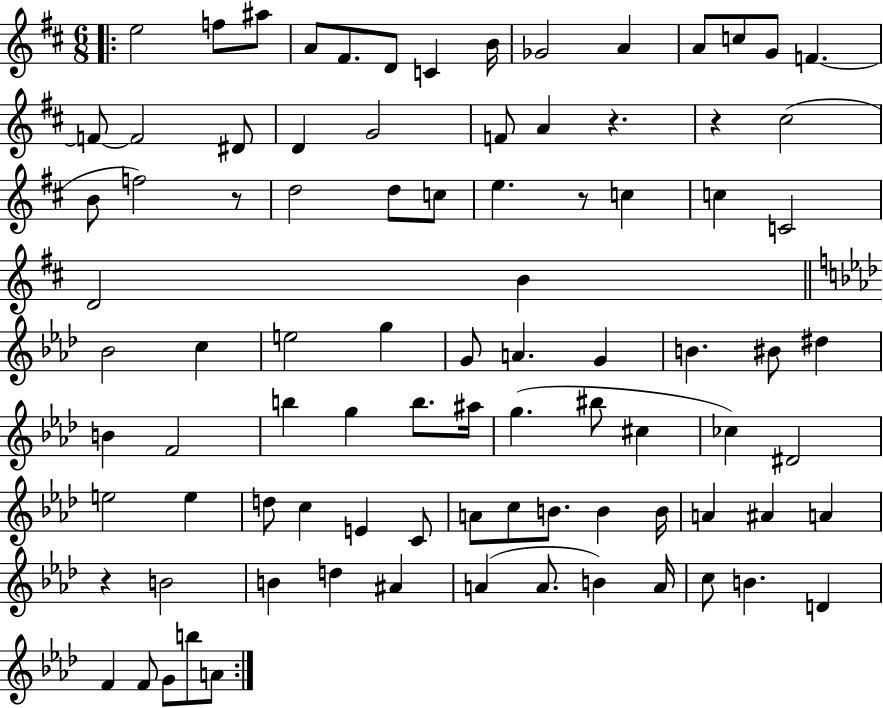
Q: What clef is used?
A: treble